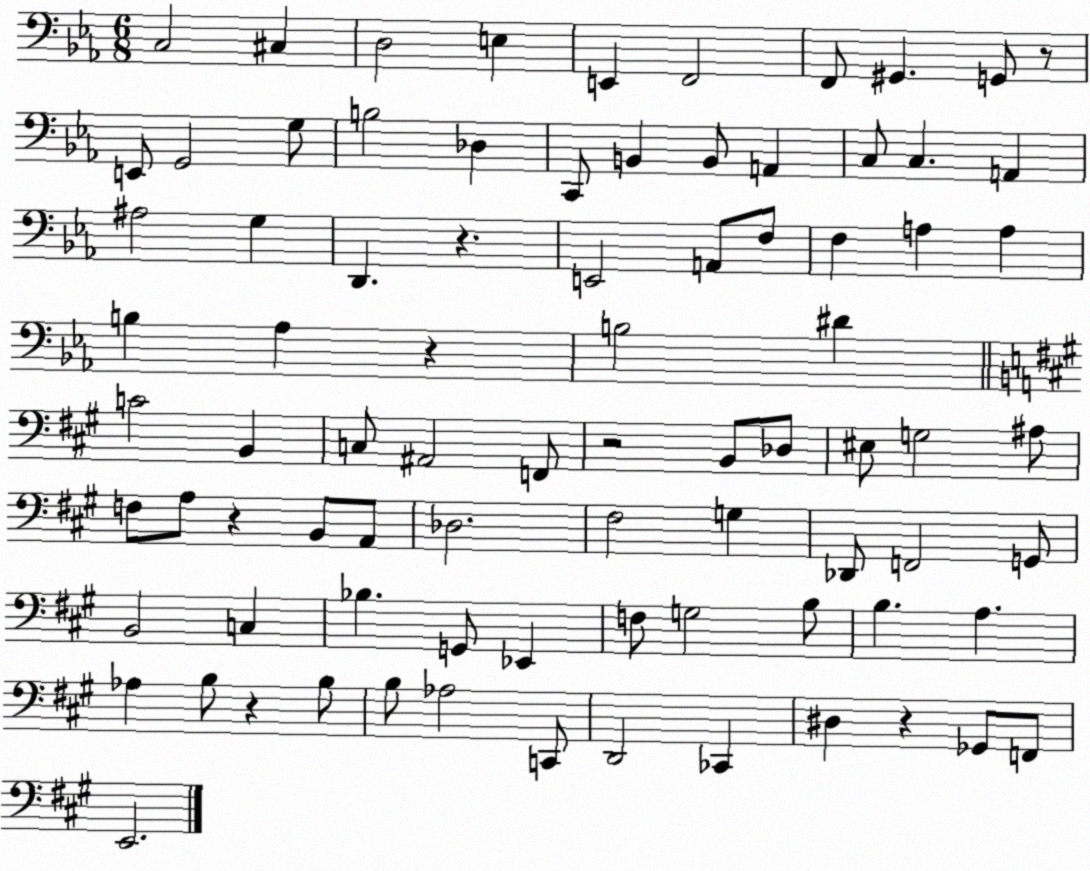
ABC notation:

X:1
T:
M:6/8
L:1/8
K:Eb clef=bass
C,4 ^C,2 | D,4 =E,2 | =E,,2 F,,4 | F,, ^G,,3 =G,, z |
=E,, G,,4 G, | =B,4 _D,2 | C,, =B,,2 =B,, =A,,2 | C, C,3 =A,,2 |
^A,4 G,2 | D,,3 z3 | =E,,4 =A,, F, | F,2 =A,2 =A,2 |
=B,2 A,2 z2 | =B,4 ^D2 ||
K:A clef=bass
=C4 B,,2 | =C, ^A,,4 =F,, | z4 B,, _D, | ^E, =G,4 ^A, |
=F, A, z2 B,, A,, | _D,6 | F,4 =G,2 | _D,, =F,,4 =G,, |
B,,4 =C,2 | _B,3 =G,, _E,,2 | =F, =G,4 B, | B,3 A,3 |
_A,2 B, z2 B, | B, _A,4 =C,, | D,,4 _C,,2 | ^D,2 z2 _G,, =F,, |
E,,6 |]